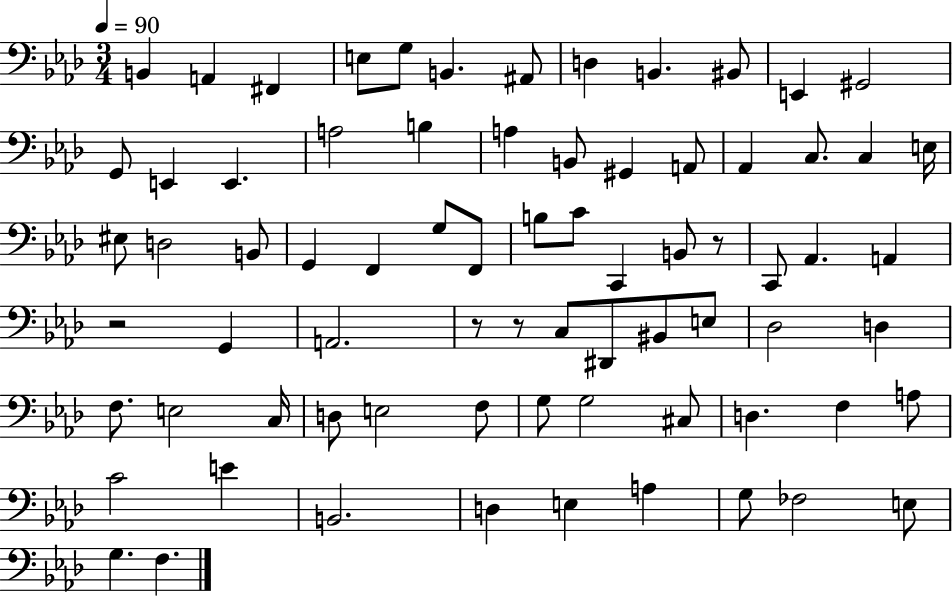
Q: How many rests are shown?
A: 4